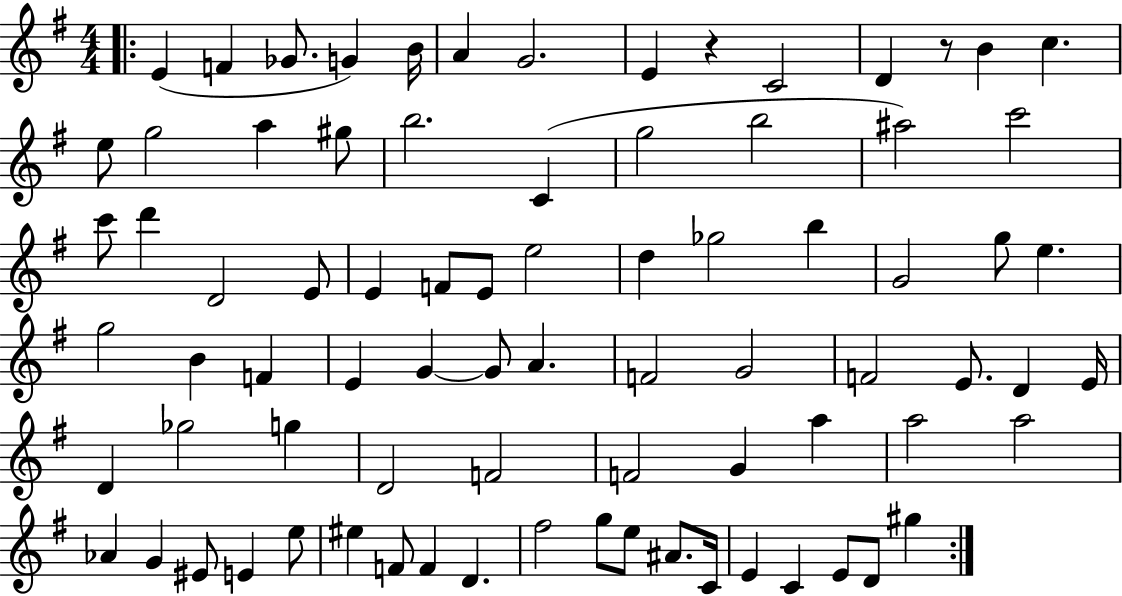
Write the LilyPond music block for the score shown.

{
  \clef treble
  \numericTimeSignature
  \time 4/4
  \key g \major
  \repeat volta 2 { \bar ".|:" e'4( f'4 ges'8. g'4) b'16 | a'4 g'2. | e'4 r4 c'2 | d'4 r8 b'4 c''4. | \break e''8 g''2 a''4 gis''8 | b''2. c'4( | g''2 b''2 | ais''2) c'''2 | \break c'''8 d'''4 d'2 e'8 | e'4 f'8 e'8 e''2 | d''4 ges''2 b''4 | g'2 g''8 e''4. | \break g''2 b'4 f'4 | e'4 g'4~ g'8 a'4. | f'2 g'2 | f'2 e'8. d'4 e'16 | \break d'4 ges''2 g''4 | d'2 f'2 | f'2 g'4 a''4 | a''2 a''2 | \break aes'4 g'4 eis'8 e'4 e''8 | eis''4 f'8 f'4 d'4. | fis''2 g''8 e''8 ais'8. c'16 | e'4 c'4 e'8 d'8 gis''4 | \break }
}